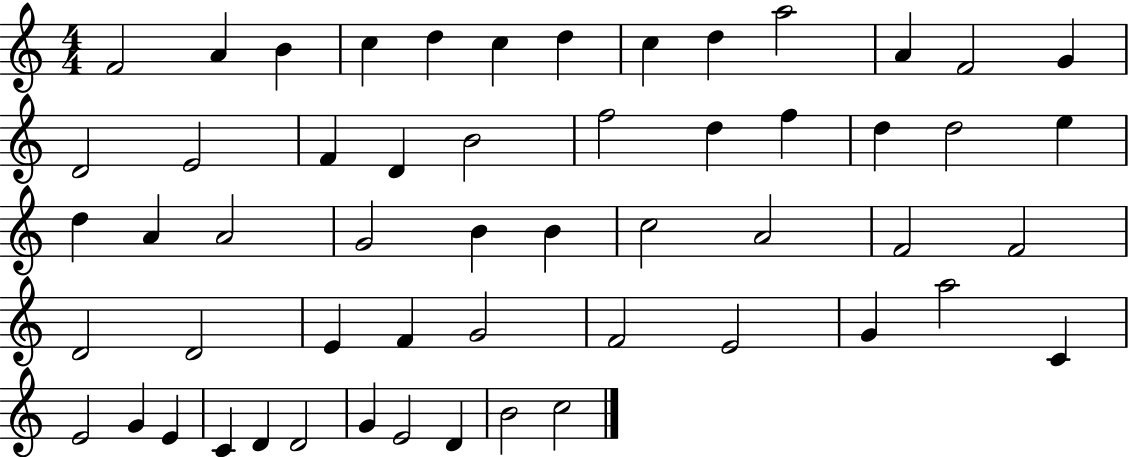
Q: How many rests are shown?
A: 0